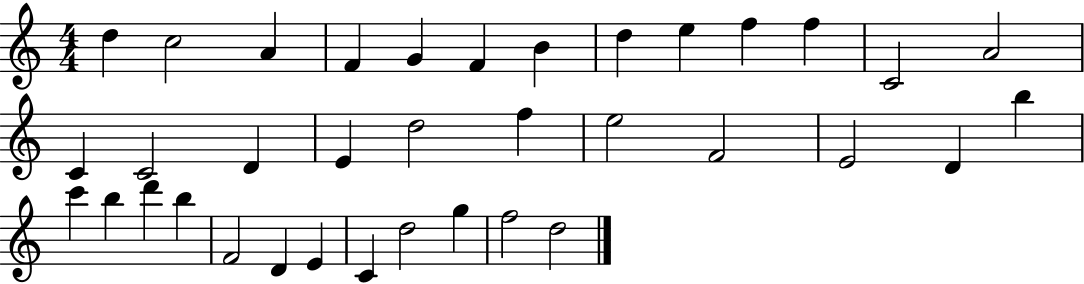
D5/q C5/h A4/q F4/q G4/q F4/q B4/q D5/q E5/q F5/q F5/q C4/h A4/h C4/q C4/h D4/q E4/q D5/h F5/q E5/h F4/h E4/h D4/q B5/q C6/q B5/q D6/q B5/q F4/h D4/q E4/q C4/q D5/h G5/q F5/h D5/h